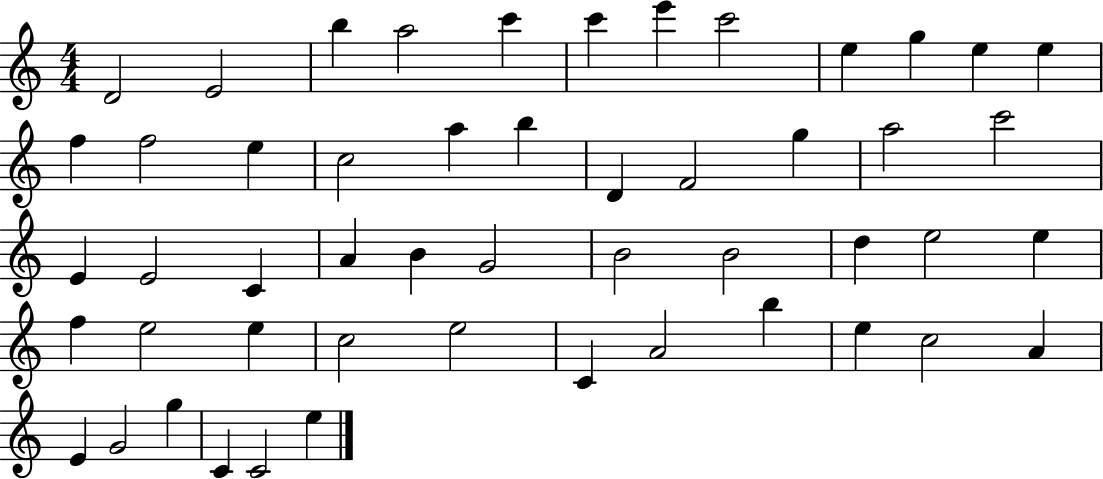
{
  \clef treble
  \numericTimeSignature
  \time 4/4
  \key c \major
  d'2 e'2 | b''4 a''2 c'''4 | c'''4 e'''4 c'''2 | e''4 g''4 e''4 e''4 | \break f''4 f''2 e''4 | c''2 a''4 b''4 | d'4 f'2 g''4 | a''2 c'''2 | \break e'4 e'2 c'4 | a'4 b'4 g'2 | b'2 b'2 | d''4 e''2 e''4 | \break f''4 e''2 e''4 | c''2 e''2 | c'4 a'2 b''4 | e''4 c''2 a'4 | \break e'4 g'2 g''4 | c'4 c'2 e''4 | \bar "|."
}